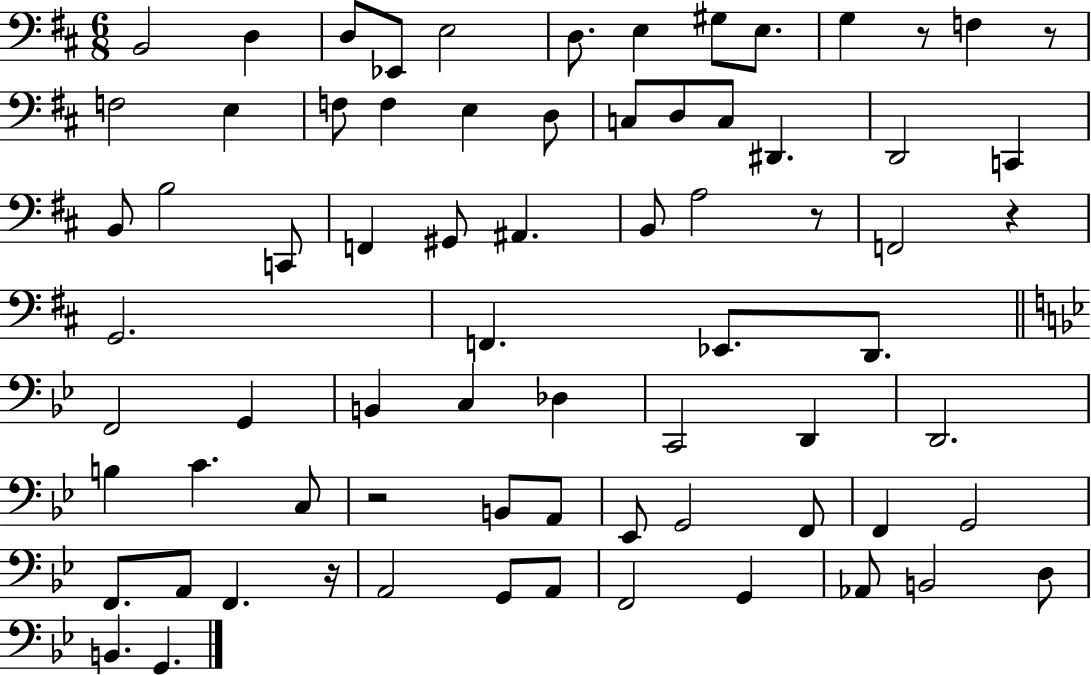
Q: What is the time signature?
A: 6/8